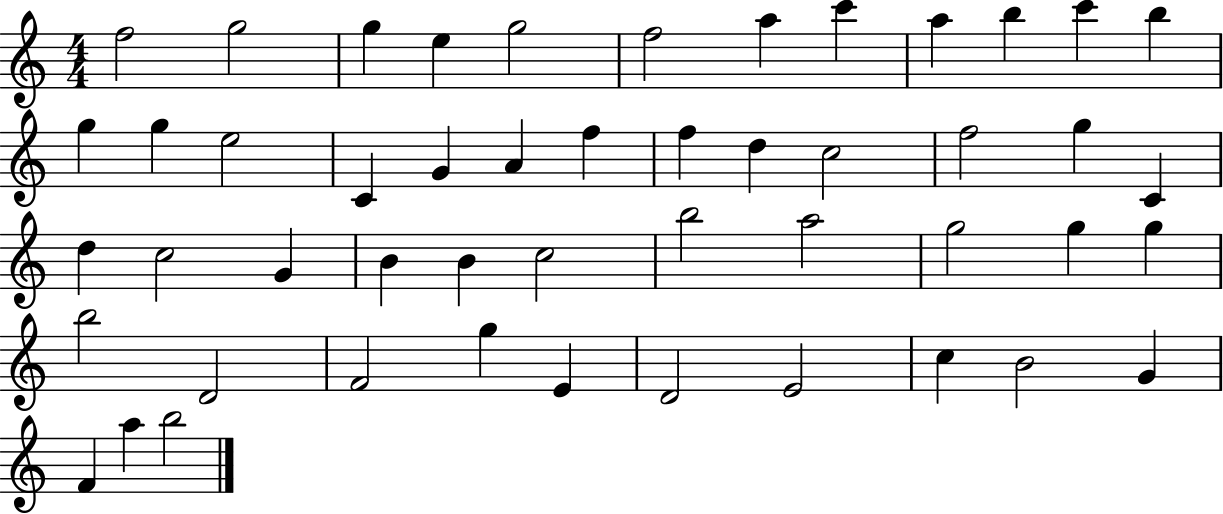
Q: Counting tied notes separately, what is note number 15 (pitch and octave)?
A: E5